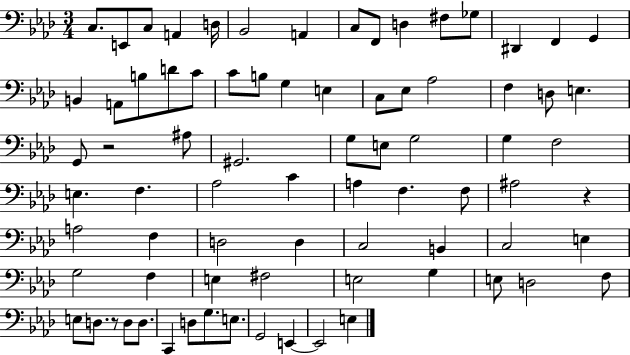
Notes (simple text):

C3/e. E2/e C3/e A2/q D3/s Bb2/h A2/q C3/e F2/e D3/q F#3/e Gb3/e D#2/q F2/q G2/q B2/q A2/e B3/e D4/e C4/e C4/e B3/e G3/q E3/q C3/e Eb3/e Ab3/h F3/q D3/e E3/q. G2/e R/h A#3/e G#2/h. G3/e E3/e G3/h G3/q F3/h E3/q. F3/q. Ab3/h C4/q A3/q F3/q. F3/e A#3/h R/q A3/h F3/q D3/h D3/q C3/h B2/q C3/h E3/q G3/h F3/q E3/q F#3/h E3/h G3/q E3/e D3/h F3/e E3/e D3/e. R/e D3/e D3/e. C2/q D3/e G3/e. E3/e. G2/h E2/q E2/h E3/q